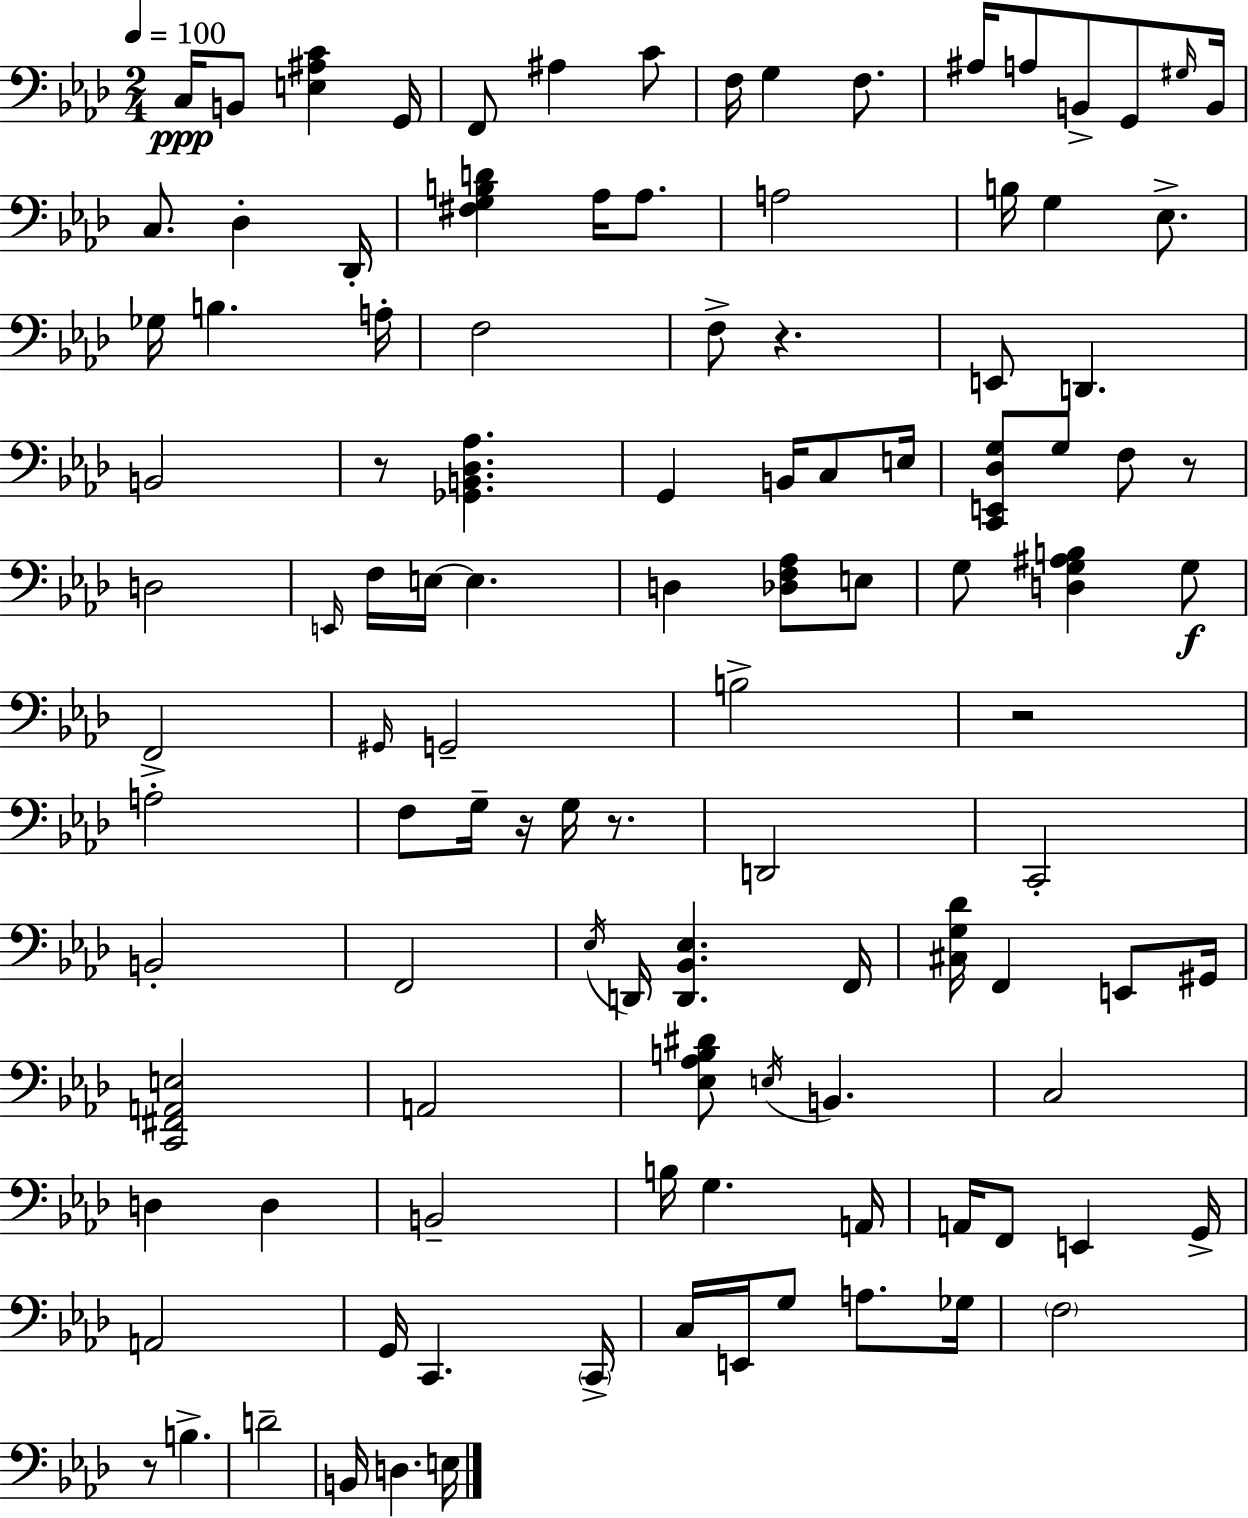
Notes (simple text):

C3/s B2/e [E3,A#3,C4]/q G2/s F2/e A#3/q C4/e F3/s G3/q F3/e. A#3/s A3/e B2/e G2/e {G#3/s} B2/s C3/e. Db3/q Db2/s [F#3,G3,B3,D4]/q Ab3/s Ab3/e. A3/h B3/s G3/q Eb3/e. Gb3/s B3/q. A3/s F3/h F3/e R/q. E2/e D2/q. B2/h R/e [Gb2,B2,Db3,Ab3]/q. G2/q B2/s C3/e E3/s [C2,E2,Db3,G3]/e G3/e F3/e R/e D3/h {E2/s} F3/s E3/s E3/q. D3/q [Db3,F3,Ab3]/e E3/e G3/e [D3,G3,A#3,B3]/q G3/e F2/h {G#2/s} G2/h B3/h R/h A3/h F3/e G3/s R/s G3/s R/e. D2/h C2/h B2/h F2/h {Eb3/s} D2/s [D2,Bb2,Eb3]/q. F2/s [C#3,G3,Db4]/s F2/q E2/e G#2/s [C2,F#2,A2,E3]/h A2/h [Eb3,Ab3,B3,D#4]/e {E3/s} B2/q. C3/h D3/q D3/q B2/h B3/s G3/q. A2/s A2/s F2/e E2/q G2/s A2/h G2/s C2/q. C2/s C3/s E2/s G3/e A3/e. Gb3/s F3/h R/e B3/q. D4/h B2/s D3/q. E3/s